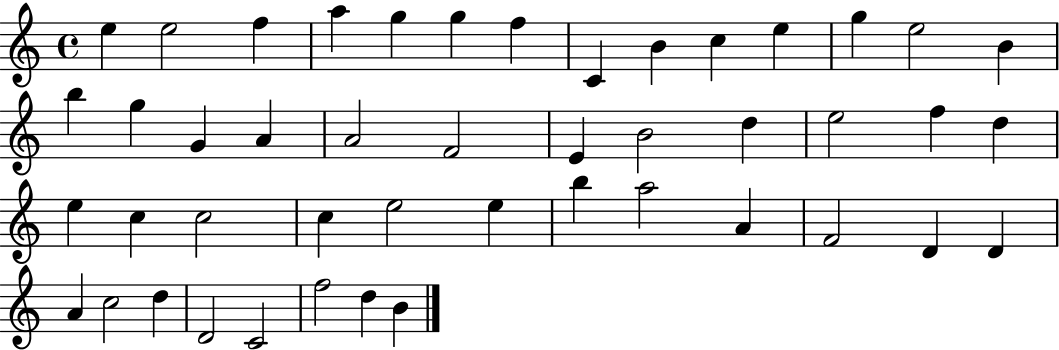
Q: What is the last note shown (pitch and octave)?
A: B4